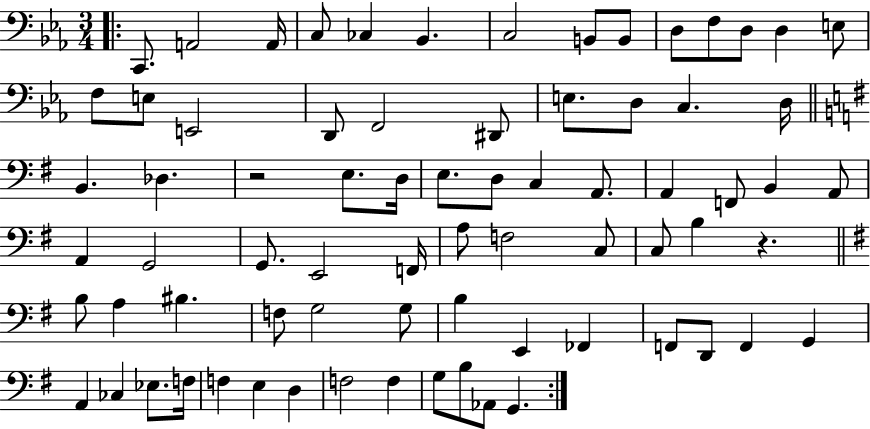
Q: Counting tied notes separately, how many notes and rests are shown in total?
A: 74